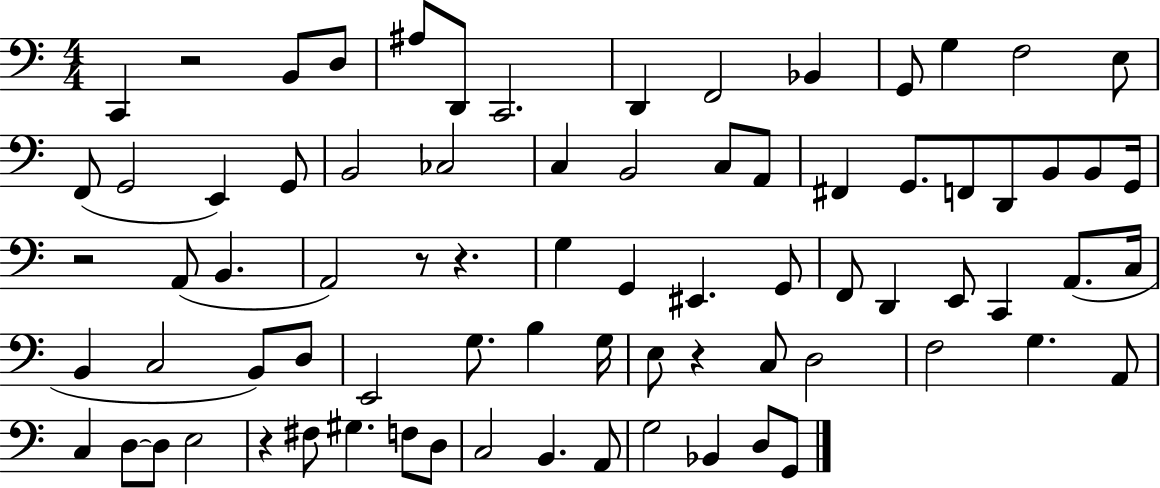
{
  \clef bass
  \numericTimeSignature
  \time 4/4
  \key c \major
  c,4 r2 b,8 d8 | ais8 d,8 c,2. | d,4 f,2 bes,4 | g,8 g4 f2 e8 | \break f,8( g,2 e,4) g,8 | b,2 ces2 | c4 b,2 c8 a,8 | fis,4 g,8. f,8 d,8 b,8 b,8 g,16 | \break r2 a,8( b,4. | a,2) r8 r4. | g4 g,4 eis,4. g,8 | f,8 d,4 e,8 c,4 a,8.( c16 | \break b,4 c2 b,8) d8 | e,2 g8. b4 g16 | e8 r4 c8 d2 | f2 g4. a,8 | \break c4 d8~ d8 e2 | r4 fis8 gis4. f8 d8 | c2 b,4. a,8 | g2 bes,4 d8 g,8 | \break \bar "|."
}